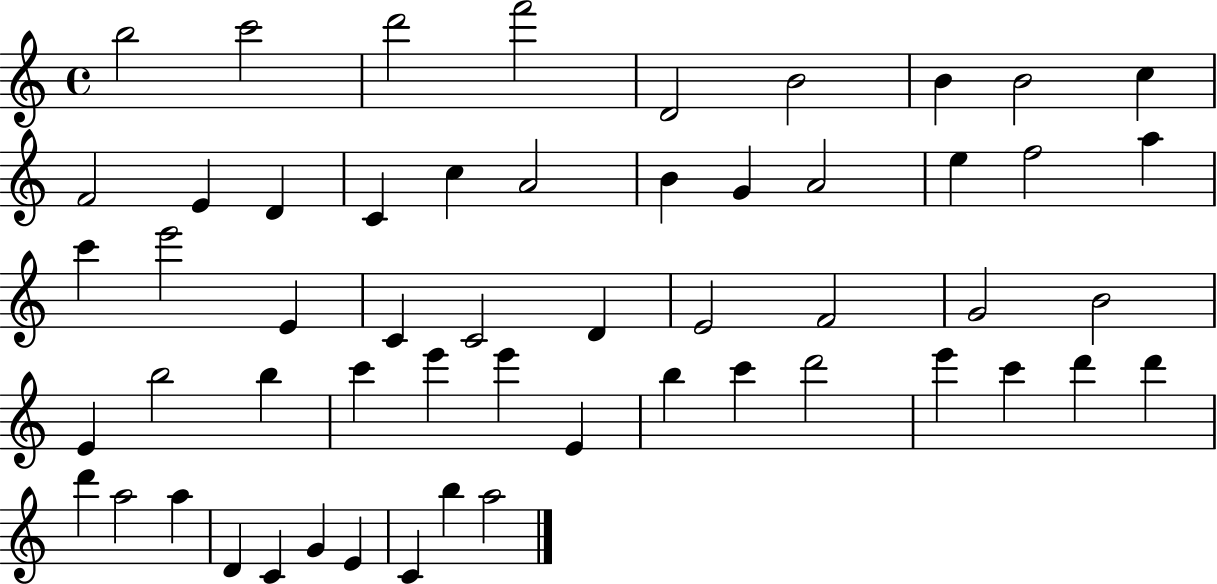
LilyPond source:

{
  \clef treble
  \time 4/4
  \defaultTimeSignature
  \key c \major
  b''2 c'''2 | d'''2 f'''2 | d'2 b'2 | b'4 b'2 c''4 | \break f'2 e'4 d'4 | c'4 c''4 a'2 | b'4 g'4 a'2 | e''4 f''2 a''4 | \break c'''4 e'''2 e'4 | c'4 c'2 d'4 | e'2 f'2 | g'2 b'2 | \break e'4 b''2 b''4 | c'''4 e'''4 e'''4 e'4 | b''4 c'''4 d'''2 | e'''4 c'''4 d'''4 d'''4 | \break d'''4 a''2 a''4 | d'4 c'4 g'4 e'4 | c'4 b''4 a''2 | \bar "|."
}